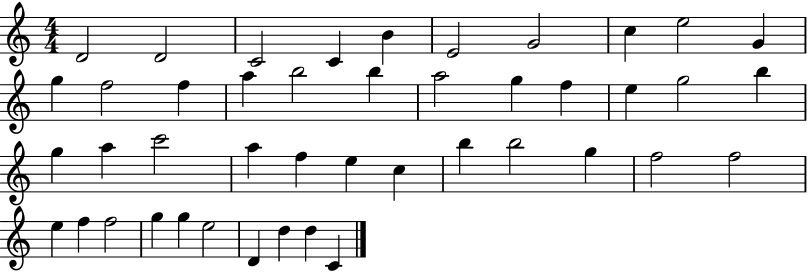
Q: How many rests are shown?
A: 0